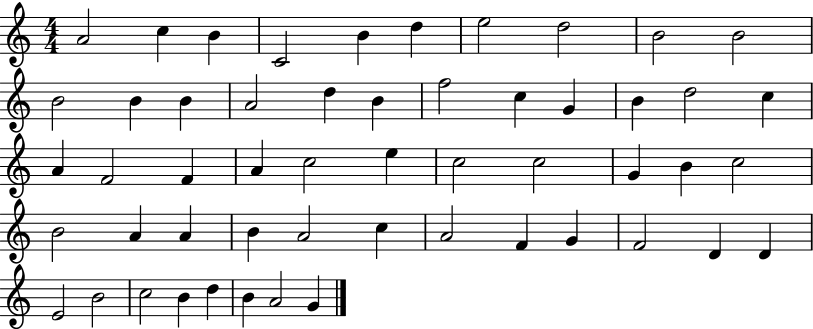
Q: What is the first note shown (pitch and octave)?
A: A4